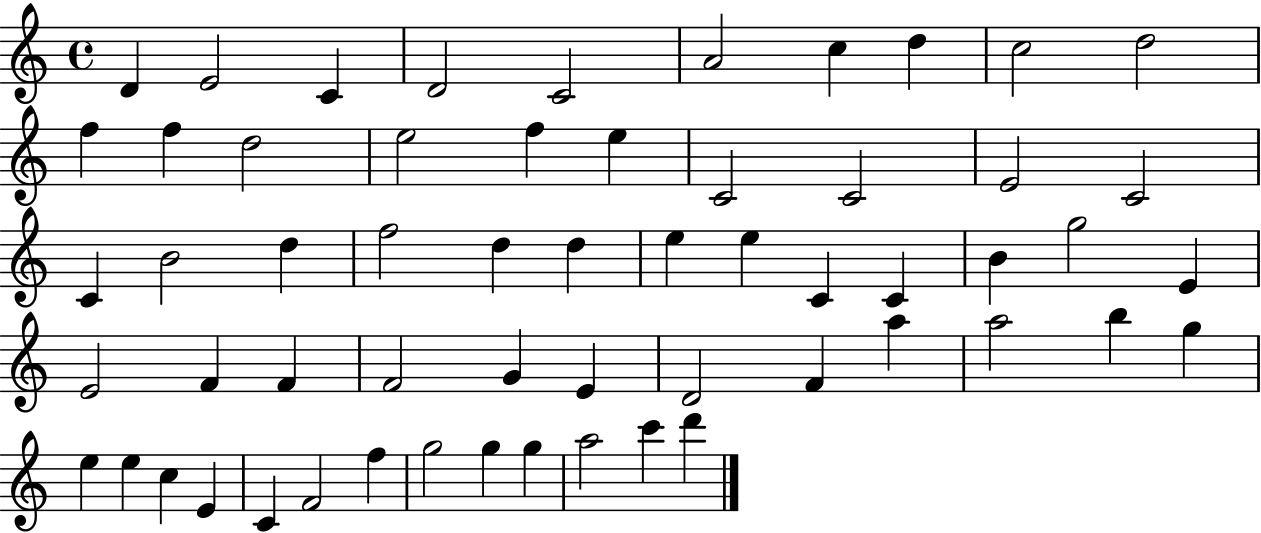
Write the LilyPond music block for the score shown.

{
  \clef treble
  \time 4/4
  \defaultTimeSignature
  \key c \major
  d'4 e'2 c'4 | d'2 c'2 | a'2 c''4 d''4 | c''2 d''2 | \break f''4 f''4 d''2 | e''2 f''4 e''4 | c'2 c'2 | e'2 c'2 | \break c'4 b'2 d''4 | f''2 d''4 d''4 | e''4 e''4 c'4 c'4 | b'4 g''2 e'4 | \break e'2 f'4 f'4 | f'2 g'4 e'4 | d'2 f'4 a''4 | a''2 b''4 g''4 | \break e''4 e''4 c''4 e'4 | c'4 f'2 f''4 | g''2 g''4 g''4 | a''2 c'''4 d'''4 | \break \bar "|."
}